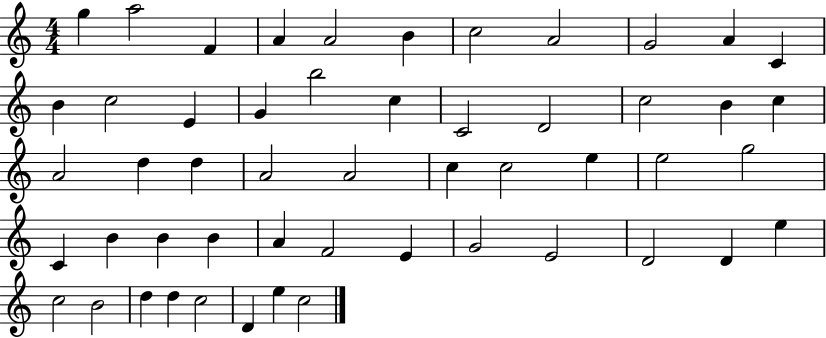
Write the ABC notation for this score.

X:1
T:
M:4/4
L:1/8
K:C
g2 a4 F2 | A2 A4 B2 | c4 A4 | G4 A2 C2 |
B2 c4 E2 | G2 b4 c2 | C4 D4 | c4 B2 c2 |
A4 d2 d2 | A4 A4 | c2 c4 e2 | e4 g4 |
C2 B2 B2 B2 | A2 F4 E2 | G4 E4 | D4 D2 e2 |
c4 B4 | d2 d2 c4 | D2 e2 c4 |]